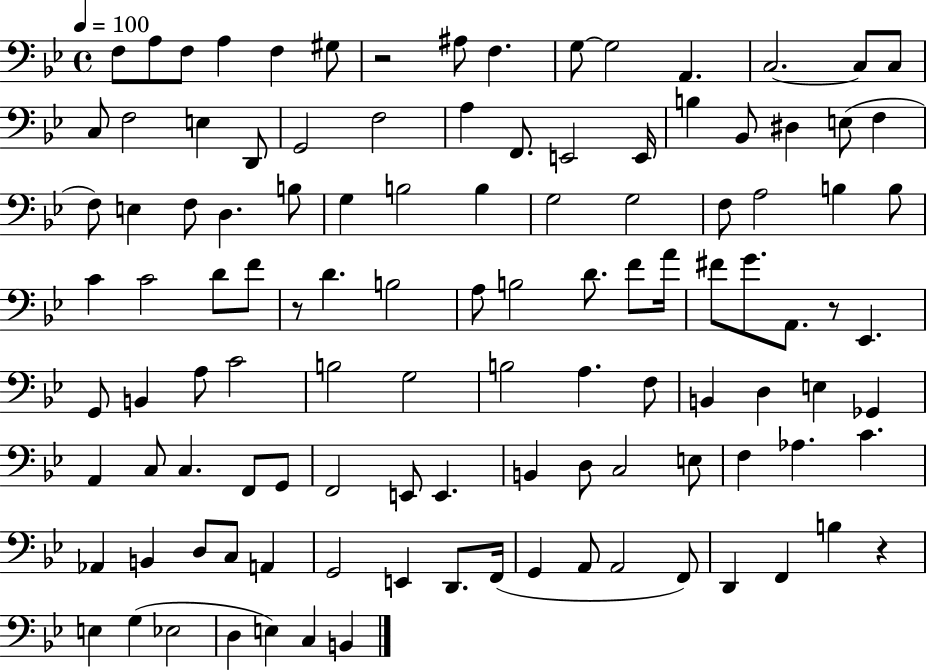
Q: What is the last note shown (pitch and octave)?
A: B2